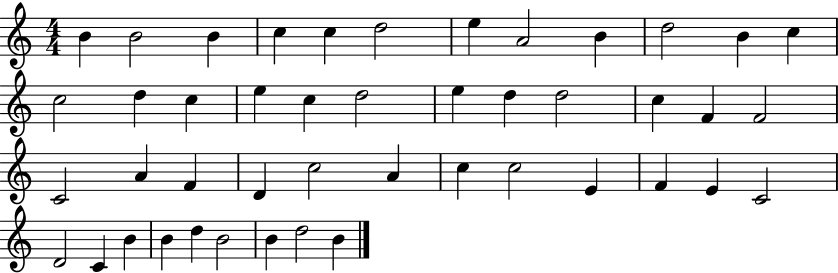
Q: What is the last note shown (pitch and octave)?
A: B4